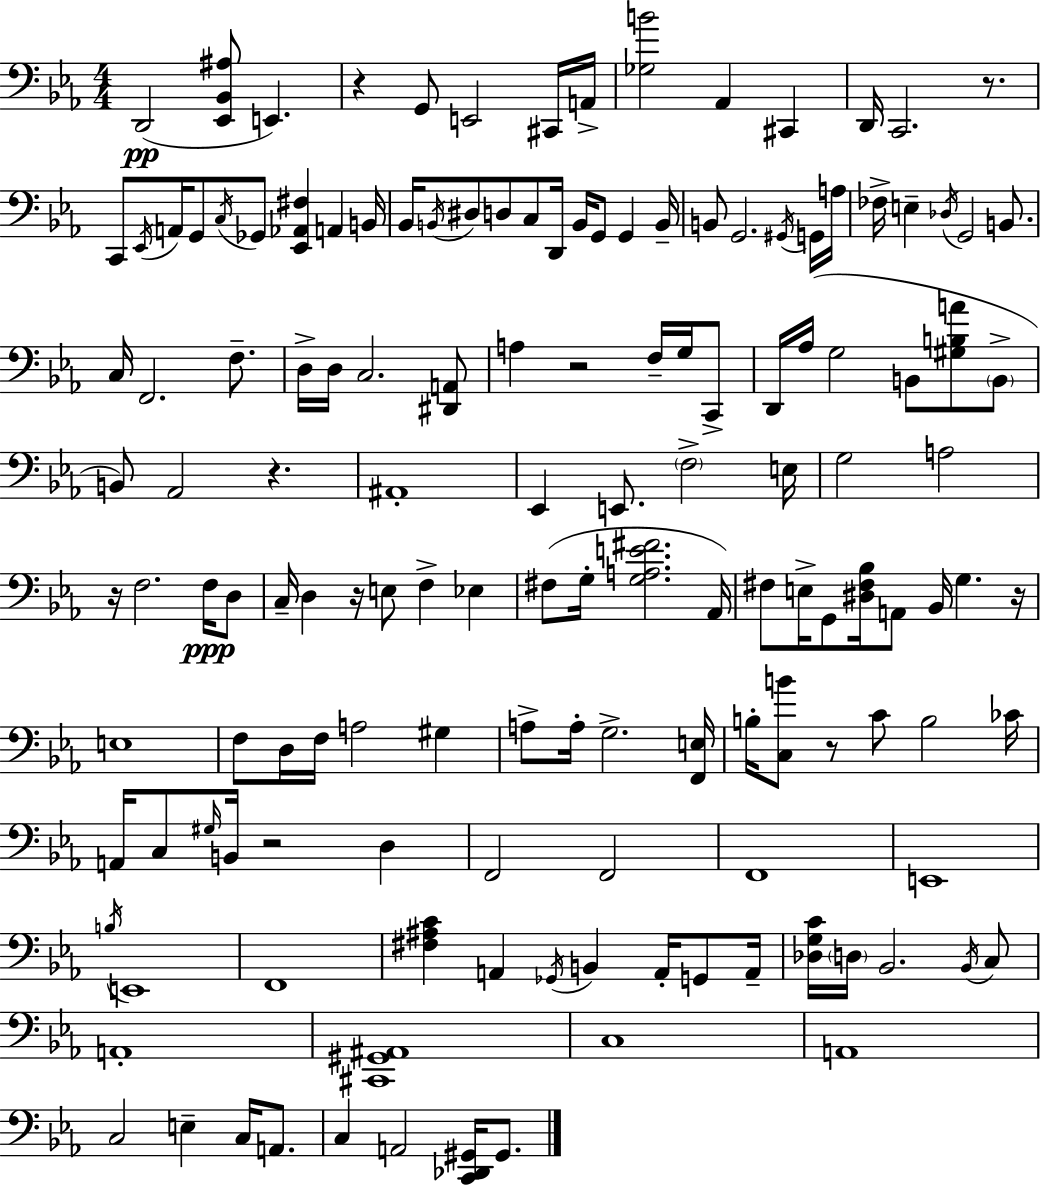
D2/h [Eb2,Bb2,A#3]/e E2/q. R/q G2/e E2/h C#2/s A2/s [Gb3,B4]/h Ab2/q C#2/q D2/s C2/h. R/e. C2/e {Eb2/s} A2/s G2/e {C3/s} Gb2/e [Eb2,Ab2,F#3]/q A2/q B2/s Bb2/s {B2/s} D#3/e D3/e C3/e D2/s B2/s G2/e G2/q B2/s B2/e G2/h. {G#2/s} G2/s A3/s Fb3/s E3/q {Db3/s} G2/h B2/e. C3/s F2/h. F3/e. D3/s D3/s C3/h. [D#2,A2]/e A3/q R/h F3/s G3/s C2/e D2/s Ab3/s G3/h B2/e [G#3,B3,A4]/e B2/e B2/e Ab2/h R/q. A#2/w Eb2/q E2/e. F3/h E3/s G3/h A3/h R/s F3/h. F3/s D3/e C3/s D3/q R/s E3/e F3/q Eb3/q F#3/e G3/s [G3,A3,E4,F#4]/h. Ab2/s F#3/e E3/s G2/e [D#3,F#3,Bb3]/s A2/e Bb2/s G3/q. R/s E3/w F3/e D3/s F3/s A3/h G#3/q A3/e A3/s G3/h. [F2,E3]/s B3/s [C3,B4]/e R/e C4/e B3/h Cb4/s A2/s C3/e {G#3/s} B2/s R/h D3/q F2/h F2/h F2/w E2/w {B3/s} E2/w F2/w [F#3,A#3,C4]/q A2/q {Gb2/s} B2/q A2/s G2/e A2/s [Db3,G3,C4]/s D3/s Bb2/h. {Bb2/s} C3/e A2/w [C#2,G#2,A#2]/w C3/w A2/w C3/h E3/q C3/s A2/e. C3/q A2/h [C2,Db2,G#2]/s G#2/e.